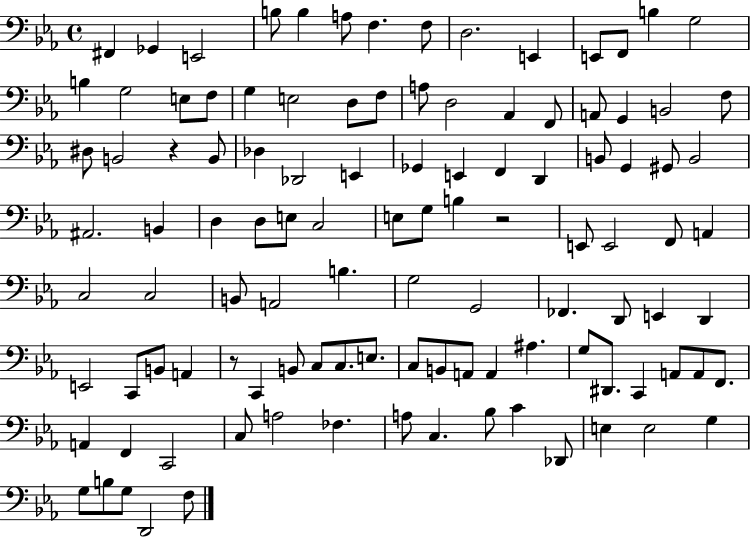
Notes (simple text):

F#2/q Gb2/q E2/h B3/e B3/q A3/e F3/q. F3/e D3/h. E2/q E2/e F2/e B3/q G3/h B3/q G3/h E3/e F3/e G3/q E3/h D3/e F3/e A3/e D3/h Ab2/q F2/e A2/e G2/q B2/h F3/e D#3/e B2/h R/q B2/e Db3/q Db2/h E2/q Gb2/q E2/q F2/q D2/q B2/e G2/q G#2/e B2/h A#2/h. B2/q D3/q D3/e E3/e C3/h E3/e G3/e B3/q R/h E2/e E2/h F2/e A2/q C3/h C3/h B2/e A2/h B3/q. G3/h G2/h Fb2/q. D2/e E2/q D2/q E2/h C2/e B2/e A2/q R/e C2/q B2/e C3/e C3/e. E3/e. C3/e B2/e A2/e A2/q A#3/q. G3/e D#2/e. C2/q A2/e A2/e F2/e. A2/q F2/q C2/h C3/e A3/h Fb3/q. A3/e C3/q. Bb3/e C4/q Db2/e E3/q E3/h G3/q G3/e B3/e G3/e D2/h F3/e